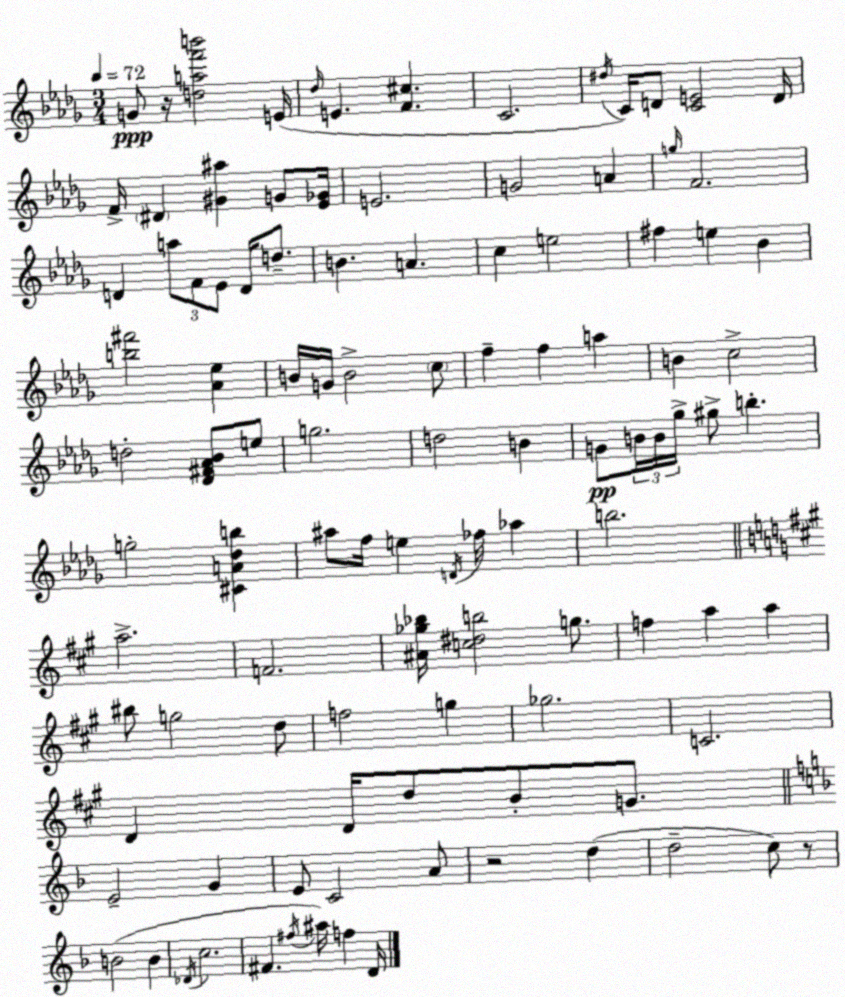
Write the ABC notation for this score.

X:1
T:
M:3/4
L:1/8
Q:1/4=72
K:Bbm
!ppp!=G z/2 [=d=af'=b']4 (=E/2 | {d/2} =E3 [F^c]3 | C6 | {/^d/2} C/2) =D [C=E]4 =D/2 |
!accent!F/2 ^D2 [^G^a]2 =G [E_G]/2 | =E6 | =G4 =A2 | {=g/2} F6 |
=D2 (3=a F E =D/2 !tenuto!=d3/2 | =B3 =A3 | c2 =e4 | ^f2 =e2 B2 |
[=b^f']4 [Ae]2 | =B/2 =G/2 !accent!=B4 c | !tenuto!f2 f2 =a2 | =B2 !accent!c4 |
.=d4 [_D^FAB] =e | =g6 | =d4 =B2 | !pp!=G (3=B/2 =B/2 !accent!_g/2 !accent!^g .=b3 |
.=g4 [^C=Ad=b]2 | ^a f/2 =e2 {/=D/2} _f/2 _a2 | =b6 ||
K:A
!accent!a6 | =F6 | [^A_g_b]/2 [=c^d=b]4 =g3/2 | =f2 a2 a2 |
^b =g4 d | =f4 =g2 | _g6 | =C6 |
D2 D/2 d .B =G3/2 ||
K:F
!tenuto!E4 G2 | E C4 A | z4 (d2 | !tenuto!d4 c) z |
(=B4 =B2 | {/_D/2} c6 | ^F3 {/^f/2} ^a/2) =f2 D/2 |]